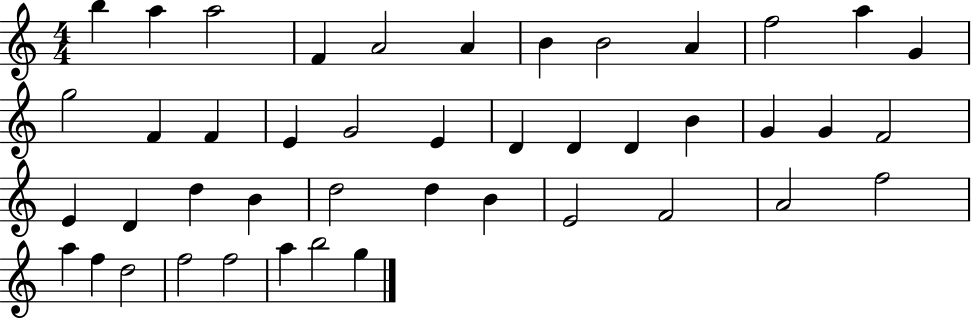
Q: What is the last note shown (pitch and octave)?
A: G5